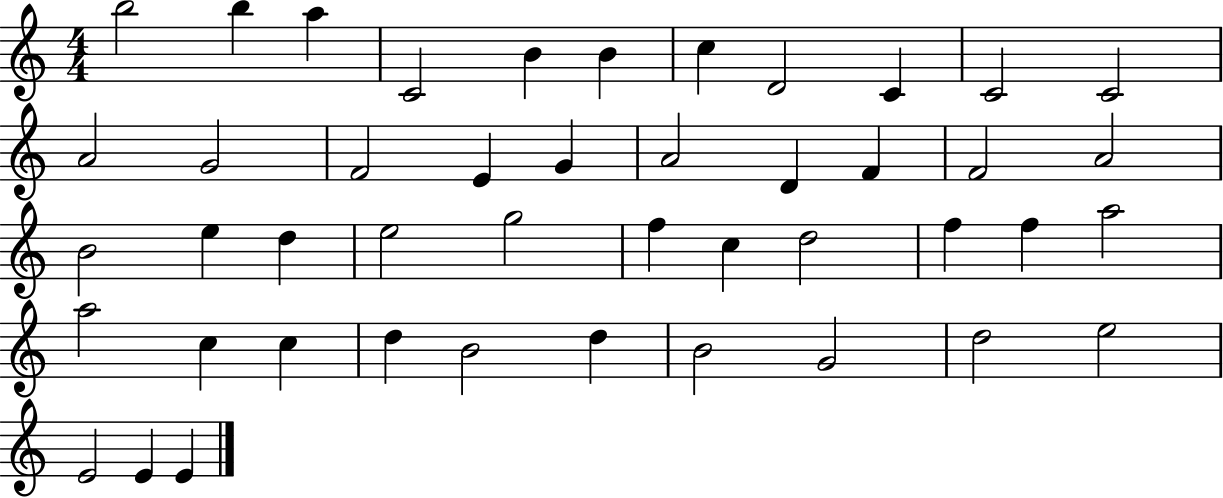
B5/h B5/q A5/q C4/h B4/q B4/q C5/q D4/h C4/q C4/h C4/h A4/h G4/h F4/h E4/q G4/q A4/h D4/q F4/q F4/h A4/h B4/h E5/q D5/q E5/h G5/h F5/q C5/q D5/h F5/q F5/q A5/h A5/h C5/q C5/q D5/q B4/h D5/q B4/h G4/h D5/h E5/h E4/h E4/q E4/q